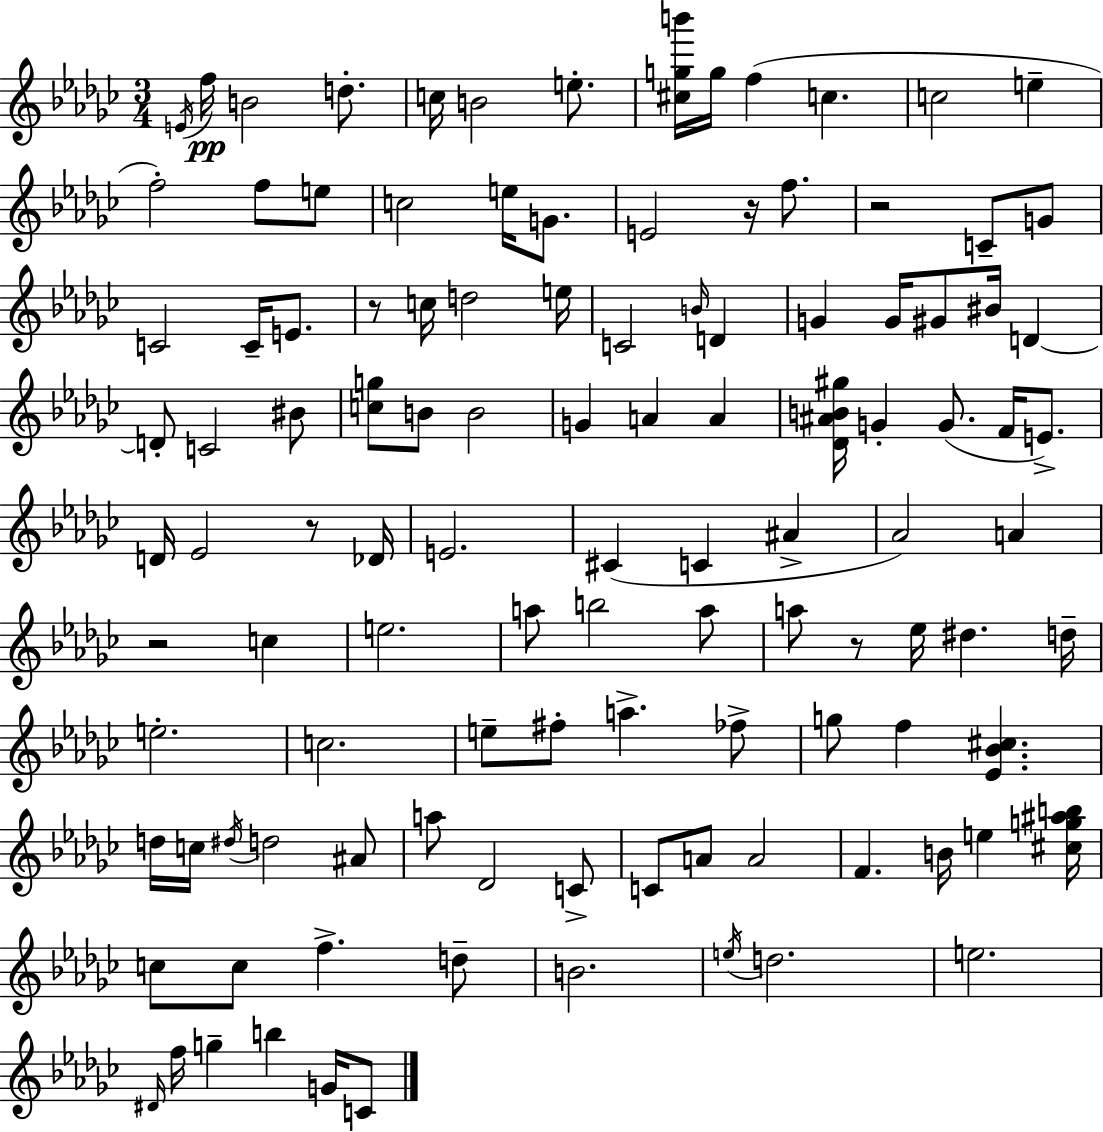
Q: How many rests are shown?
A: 6